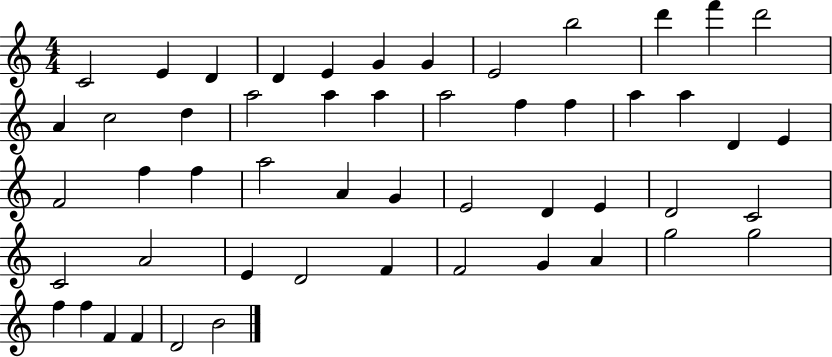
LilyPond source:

{
  \clef treble
  \numericTimeSignature
  \time 4/4
  \key c \major
  c'2 e'4 d'4 | d'4 e'4 g'4 g'4 | e'2 b''2 | d'''4 f'''4 d'''2 | \break a'4 c''2 d''4 | a''2 a''4 a''4 | a''2 f''4 f''4 | a''4 a''4 d'4 e'4 | \break f'2 f''4 f''4 | a''2 a'4 g'4 | e'2 d'4 e'4 | d'2 c'2 | \break c'2 a'2 | e'4 d'2 f'4 | f'2 g'4 a'4 | g''2 g''2 | \break f''4 f''4 f'4 f'4 | d'2 b'2 | \bar "|."
}